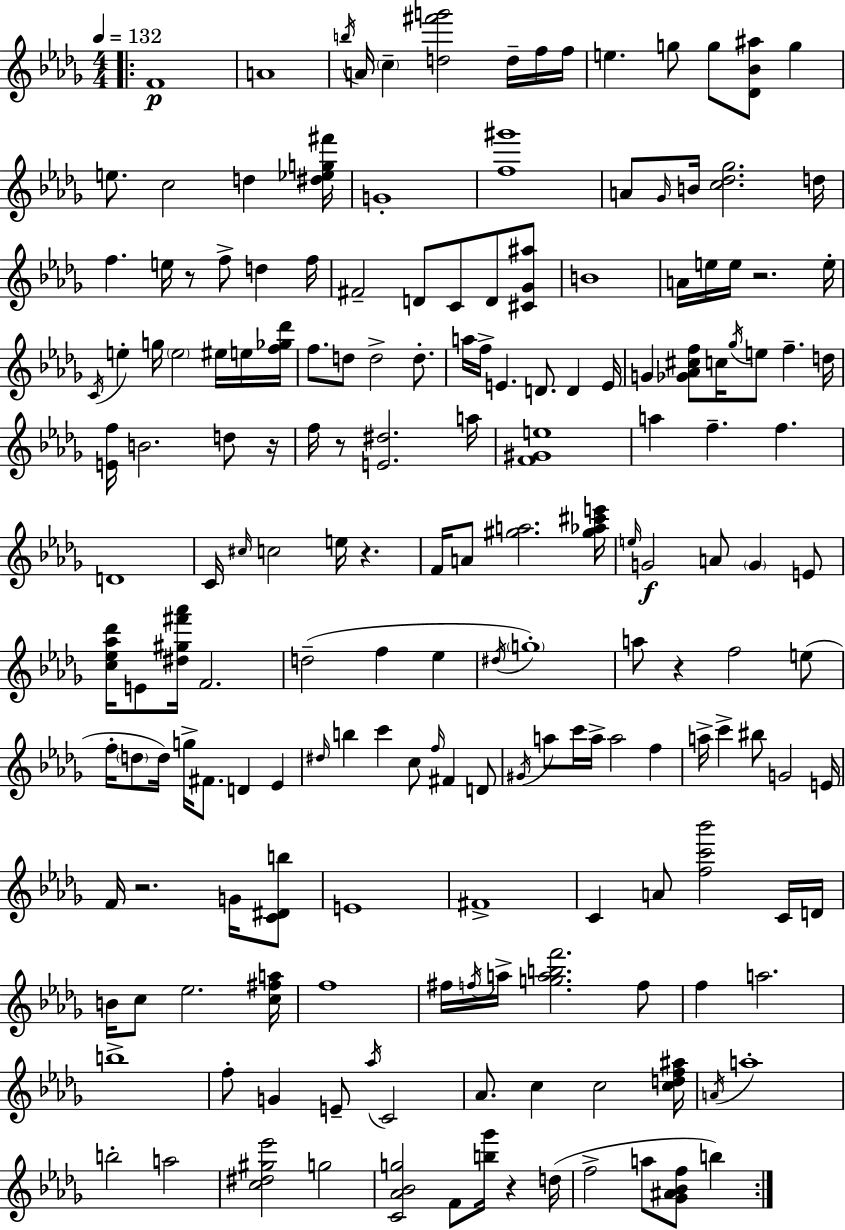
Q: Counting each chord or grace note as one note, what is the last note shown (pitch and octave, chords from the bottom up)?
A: B5